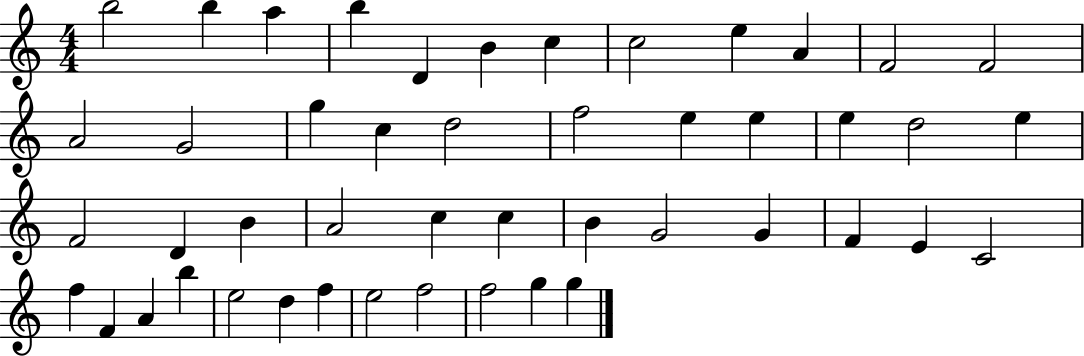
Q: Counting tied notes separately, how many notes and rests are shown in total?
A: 47